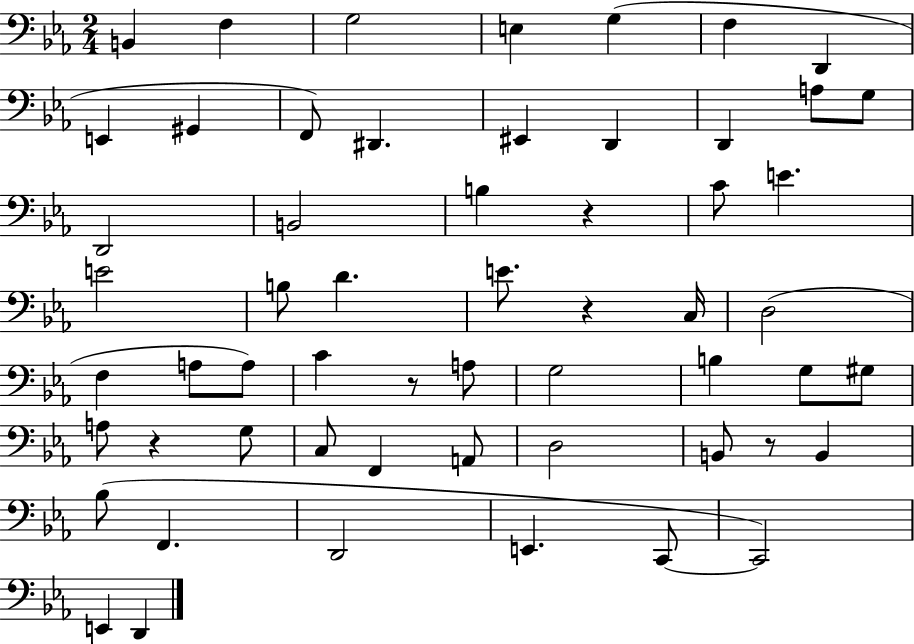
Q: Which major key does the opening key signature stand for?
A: Eb major